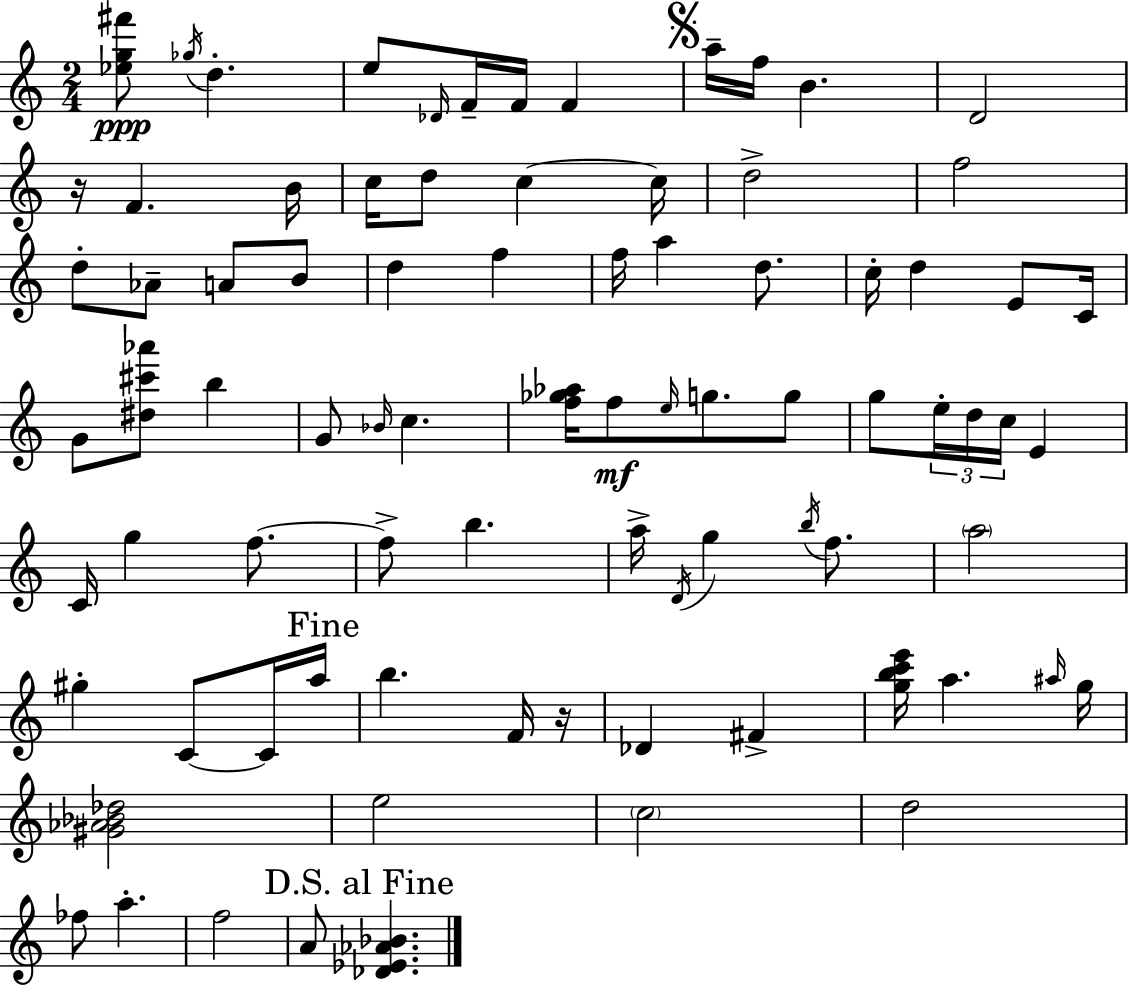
X:1
T:
M:2/4
L:1/8
K:Am
!ppp![_eg^f'] {/_g/2} .d3 | e {_D/2} !tenuto!F/2 F/2 F2 !segno!| !tenuto!a/2 f/2 B3 | D4 |
z/2 F3 B/2 | c/2 d c2- c/2 | !accent!d4 | f4 |
.d !tenuto!_A =A B | d2 f2 | f/2 a2 d3/2 | .c/2 d2 E C/2 |
G [^d^c'_a'] b2 | G {_B/2} c3 | [f_g_a]/2 !mf!f {e/2} =g3/2 =g | g (3.e/2 d/2 c/2 E2 |
C/2 g2 f3/2- | !accent!f b3 | !accent!a/2 {/D/2} g2 {/b/2} f3/2 | a4 |
.^g2 C- C/2 a/2 "^Fine"| b3 F/2 z/2 | _D2 !accent!^F2 | [gbc'e']/2 a3 {^a/2} g/2 |
[^G_A_B_d]4 | e4 | c4 | d4 |
_f .a3 | f4 | A [_D_E_A_B]3 "^D.S. al Fine"|]